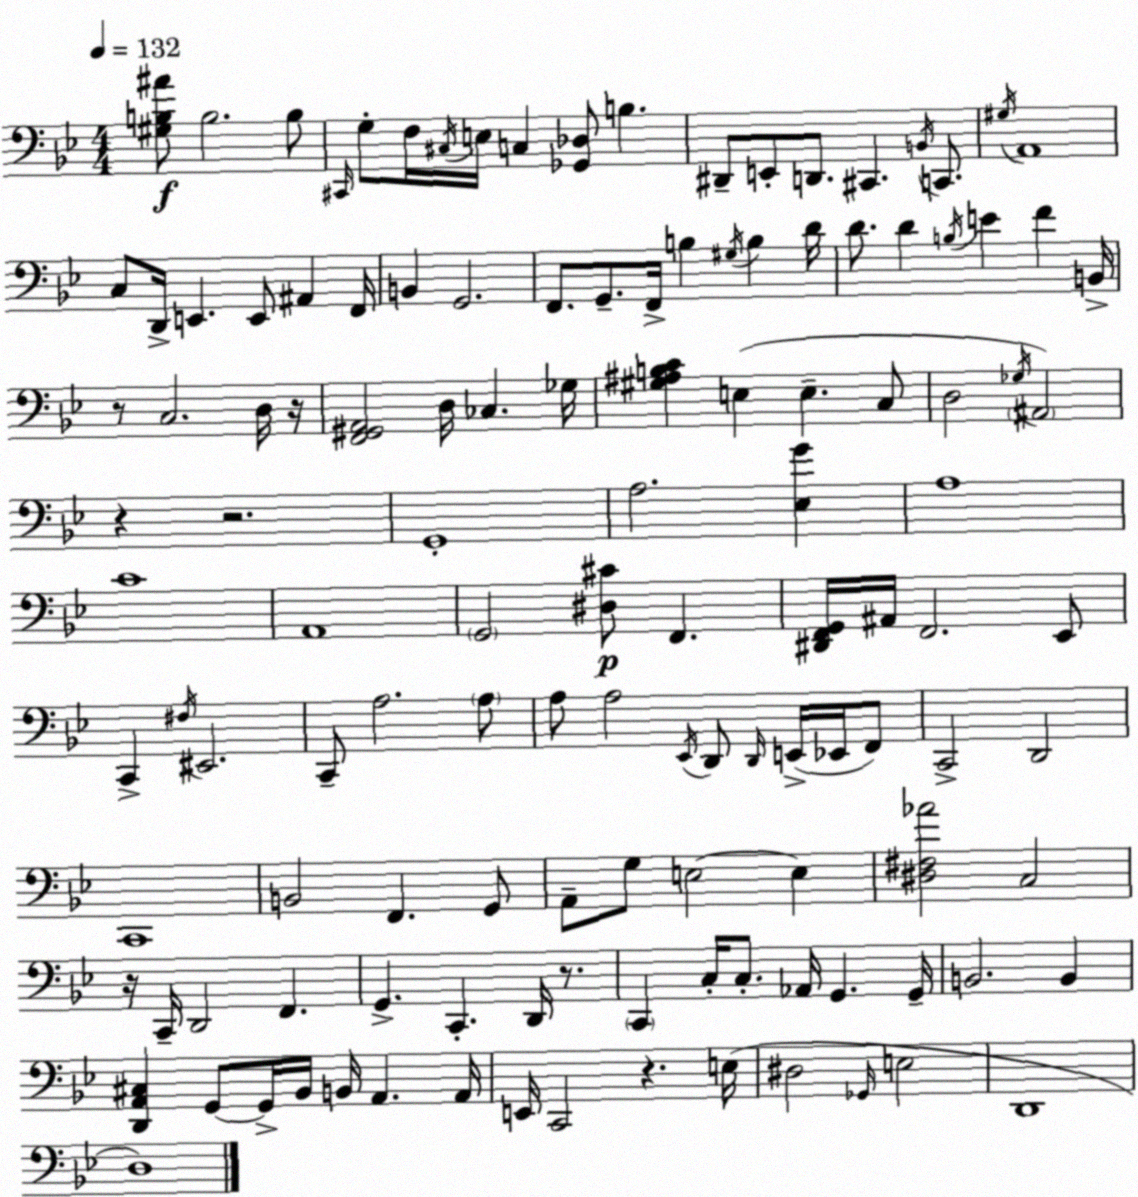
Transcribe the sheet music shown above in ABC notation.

X:1
T:
M:4/4
L:1/8
Q:1/4=132
K:Bb clef=bass
!f![^G,=B,^A] =B,6 =B, | {^C,,/2} .G, F,/2 {/^C,/2} =E,/2 =C,2 [_G,,_D,] =B,3 | !tenuto!^D,, .=E,, =D,,3/2 ^C,,3 {/=B,,/2} =C,,3/2 | {/^G,/2} A,,8 |
C, !accent!D,,/2 =E,,3 =E,, ^A,,2 F,,/2 | =B,,2 G,,6 | F,,3/2 !tenuto!G,,3/2 !accent!F,,/2 =B,2 {/^G,/2} =B,2 D/2 | D3/2 D2 {/=B,/2} =E2 F2 !accent!=B,,/2 |
z C,6 D,/2 z/2 | [F,,^G,,A,,]4 D,/2 _C,3 _G,/2 | [^G,^A,=B,C]2 (=E,2 !tenuto!=E,3 C, | D,4 {/_G,/2} ^A,,4) |
z2 z6 | .G,,8 | A,6 [E,G]2 | A,8 |
C8 | A,,8 | G,,4 !p![^D,^C] F,,3 | [^D,,F,,G,,]/2 ^A,,/2 F,,6 E,, |
!accent!C,,2 {/^F,/2} ^E,,6 | !tenuto!C,, A,6 A, | A, A,4 {/E,,/2} D,, {D,,/2} (!accent!=E,,/2 _E,,/2 F,,) | !accent!C,,4 D,,4 |
C,,8 | =B,,4 F,,3 G,, | !tenuto!A,, G, =E,4- =E,2 | [^D,^F,_A]4 C,4 |
z/2 !tenuto!C,,/2 D,,4 F,,3 | !accent!G,,3 .C,,3 D,,/2 z3/2 | C,,2 .C,/2 .C,3/2 _A,,/2 G,,3 !tenuto!G,,/2 | =B,,6 =B,,2 |
[D,,A,,^C,]2 G,,- !accent!G,,/2 B,,/2 =B,,/2 A,,3 A,,/2 | =E,,/2 C,,4 z3 (=E,/2 | ^D,4 {_G,,/2} =E,4 | D,,8 |
D,8) |]